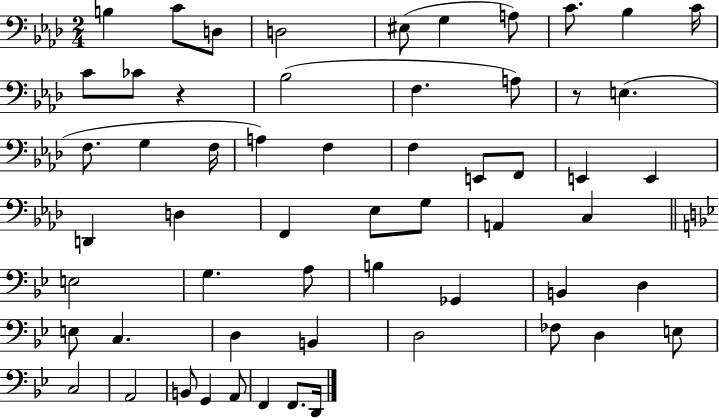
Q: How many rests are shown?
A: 2